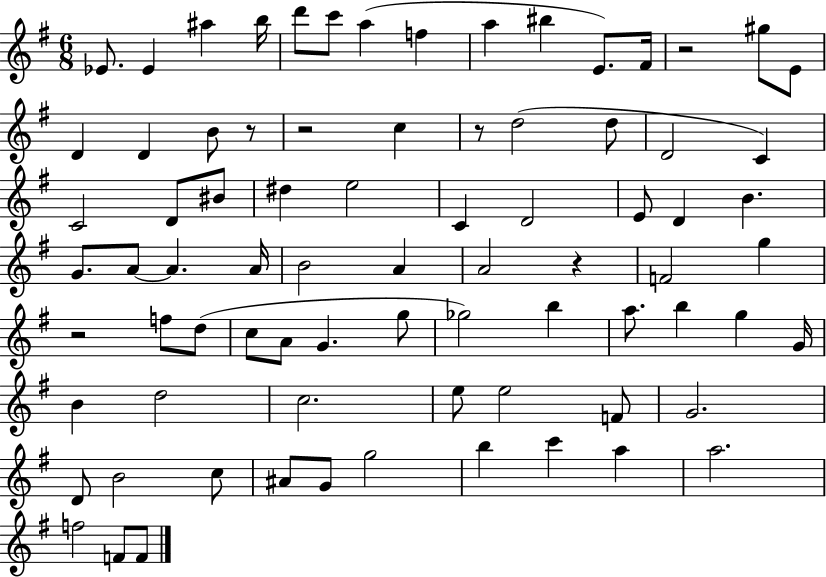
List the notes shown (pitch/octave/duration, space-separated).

Eb4/e. Eb4/q A#5/q B5/s D6/e C6/e A5/q F5/q A5/q B#5/q E4/e. F#4/s R/h G#5/e E4/e D4/q D4/q B4/e R/e R/h C5/q R/e D5/h D5/e D4/h C4/q C4/h D4/e B#4/e D#5/q E5/h C4/q D4/h E4/e D4/q B4/q. G4/e. A4/e A4/q. A4/s B4/h A4/q A4/h R/q F4/h G5/q R/h F5/e D5/e C5/e A4/e G4/q. G5/e Gb5/h B5/q A5/e. B5/q G5/q G4/s B4/q D5/h C5/h. E5/e E5/h F4/e G4/h. D4/e B4/h C5/e A#4/e G4/e G5/h B5/q C6/q A5/q A5/h. F5/h F4/e F4/e